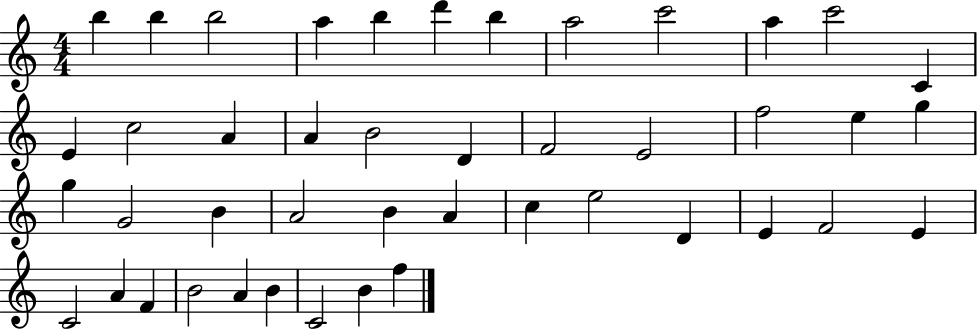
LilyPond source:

{
  \clef treble
  \numericTimeSignature
  \time 4/4
  \key c \major
  b''4 b''4 b''2 | a''4 b''4 d'''4 b''4 | a''2 c'''2 | a''4 c'''2 c'4 | \break e'4 c''2 a'4 | a'4 b'2 d'4 | f'2 e'2 | f''2 e''4 g''4 | \break g''4 g'2 b'4 | a'2 b'4 a'4 | c''4 e''2 d'4 | e'4 f'2 e'4 | \break c'2 a'4 f'4 | b'2 a'4 b'4 | c'2 b'4 f''4 | \bar "|."
}